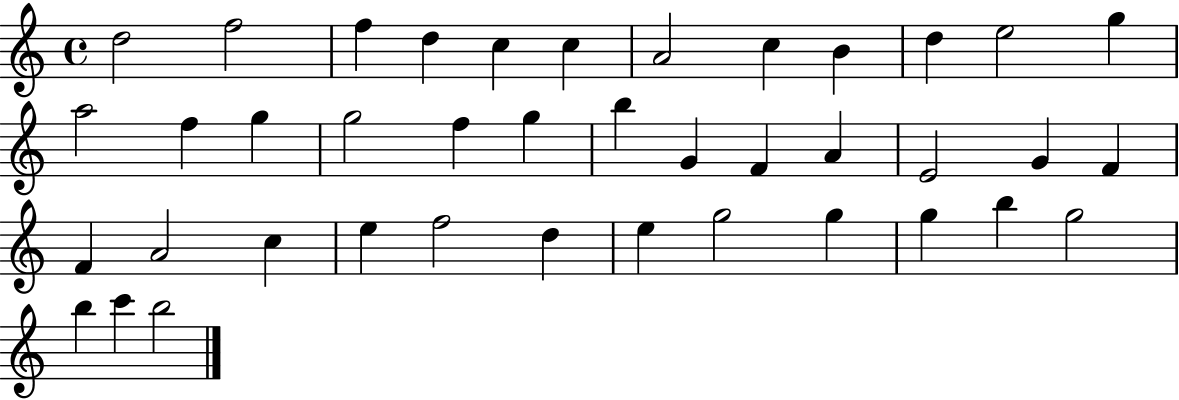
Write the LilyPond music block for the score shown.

{
  \clef treble
  \time 4/4
  \defaultTimeSignature
  \key c \major
  d''2 f''2 | f''4 d''4 c''4 c''4 | a'2 c''4 b'4 | d''4 e''2 g''4 | \break a''2 f''4 g''4 | g''2 f''4 g''4 | b''4 g'4 f'4 a'4 | e'2 g'4 f'4 | \break f'4 a'2 c''4 | e''4 f''2 d''4 | e''4 g''2 g''4 | g''4 b''4 g''2 | \break b''4 c'''4 b''2 | \bar "|."
}